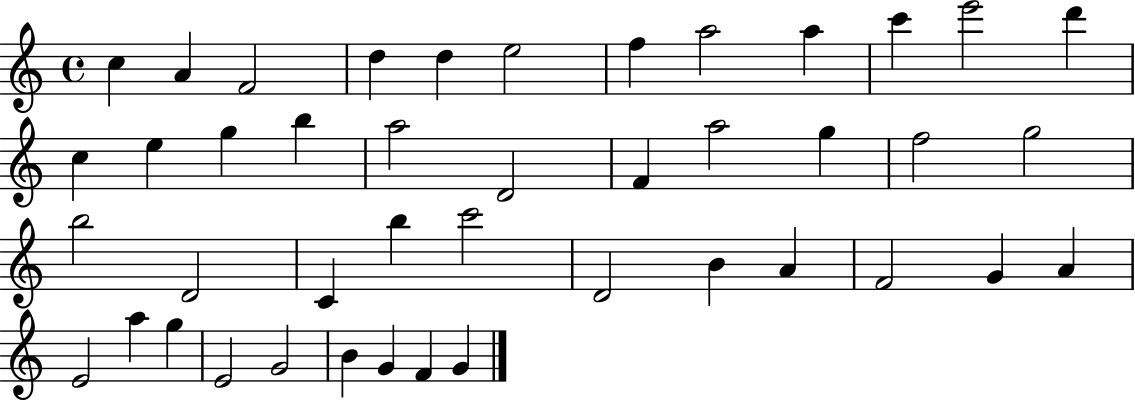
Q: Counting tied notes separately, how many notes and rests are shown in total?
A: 43